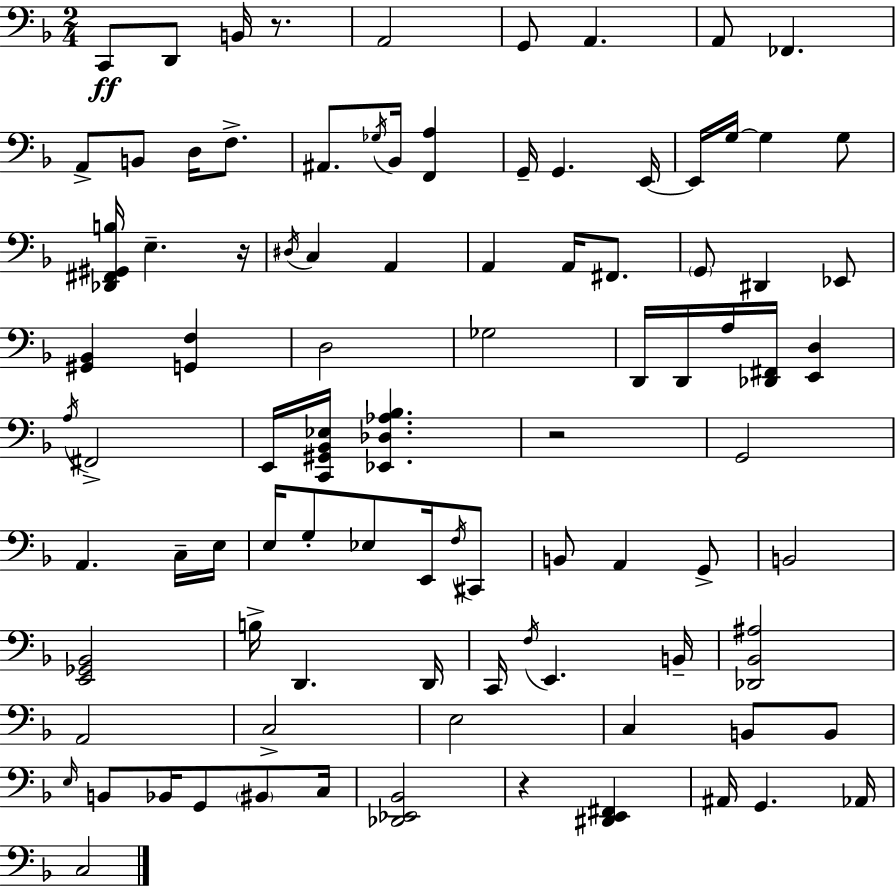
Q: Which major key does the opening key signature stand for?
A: F major